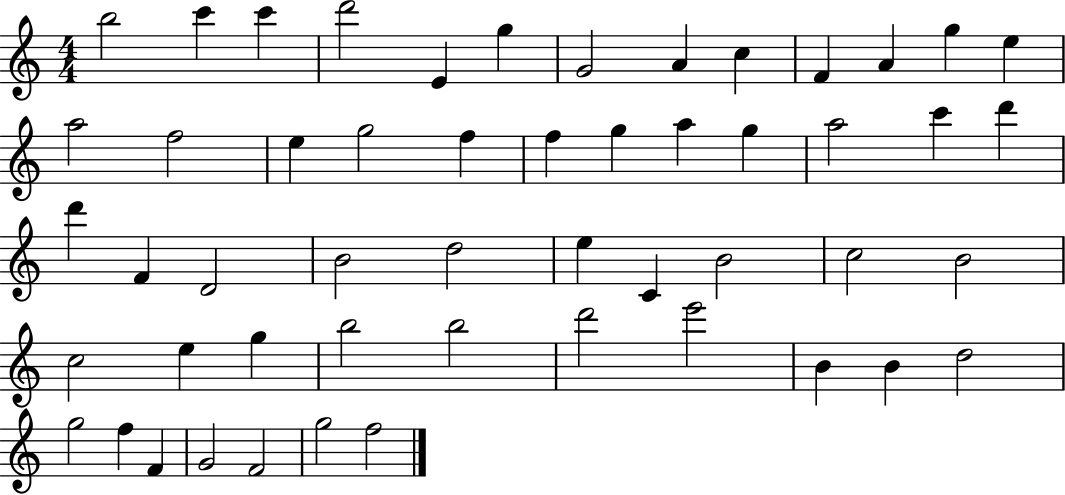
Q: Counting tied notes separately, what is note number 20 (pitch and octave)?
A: G5